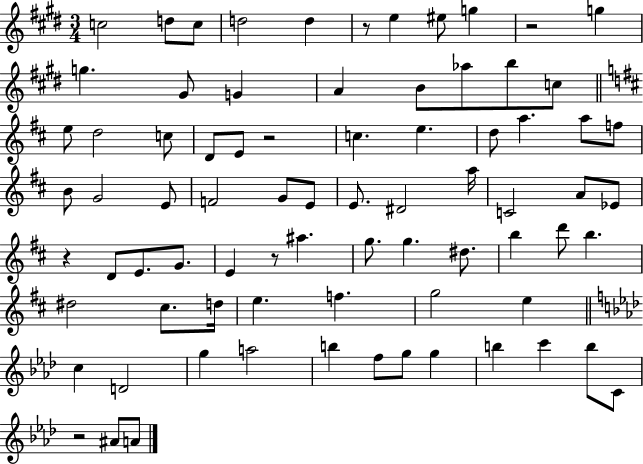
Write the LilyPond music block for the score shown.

{
  \clef treble
  \numericTimeSignature
  \time 3/4
  \key e \major
  c''2 d''8 c''8 | d''2 d''4 | r8 e''4 eis''8 g''4 | r2 g''4 | \break g''4. gis'8 g'4 | a'4 b'8 aes''8 b''8 c''8 | \bar "||" \break \key d \major e''8 d''2 c''8 | d'8 e'8 r2 | c''4. e''4. | d''8 a''4. a''8 f''8 | \break b'8 g'2 e'8 | f'2 g'8 e'8 | e'8. dis'2 a''16 | c'2 a'8 ees'8 | \break r4 d'8 e'8. g'8. | e'4 r8 ais''4. | g''8. g''4. dis''8. | b''4 d'''8 b''4. | \break dis''2 cis''8. d''16 | e''4. f''4. | g''2 e''4 | \bar "||" \break \key f \minor c''4 d'2 | g''4 a''2 | b''4 f''8 g''8 g''4 | b''4 c'''4 b''8 c'8 | \break r2 ais'8 a'8 | \bar "|."
}